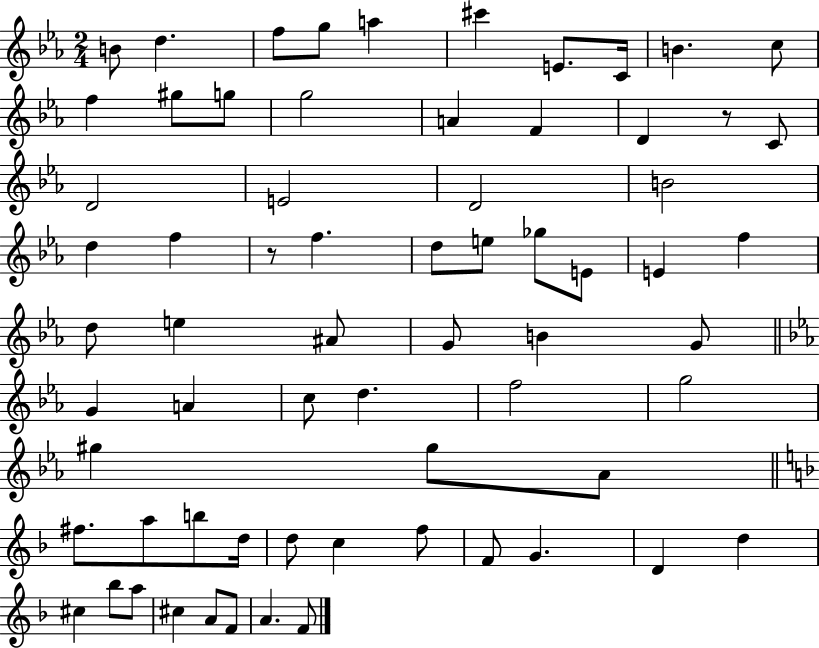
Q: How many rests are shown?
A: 2